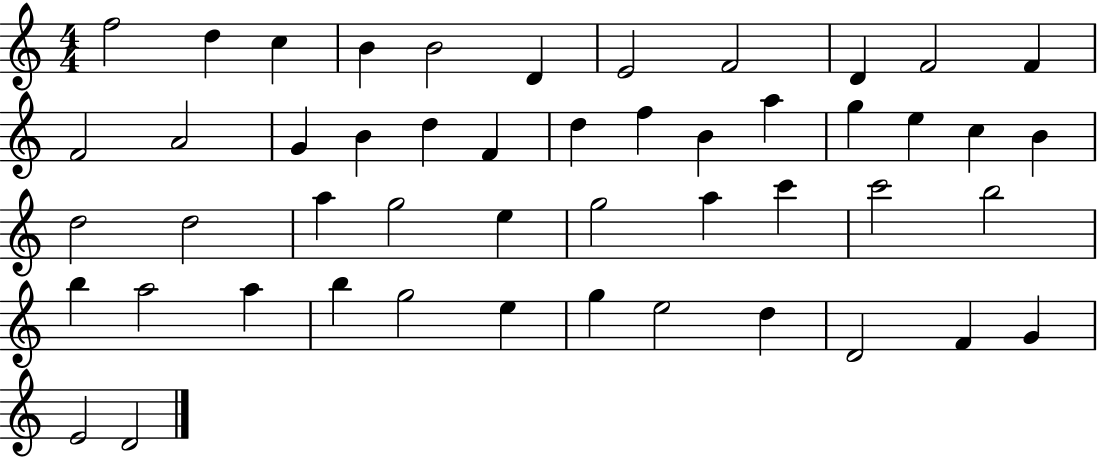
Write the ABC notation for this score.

X:1
T:
M:4/4
L:1/8
K:C
f4 d2 c2 | B2 B4 D2 | E4 F4 | D2 F4 F2 |
F4 A4 | G2 B2 d2 F2 | d2 f2 B2 a2 | g2 e2 c2 B2 |
d4 d4 | a2 g4 e2 | g4 a2 c'2 | c'4 b4 |
b2 a4 a2 | b2 g4 e2 | g2 e4 d2 | D4 F2 G2 |
E4 D4 |]